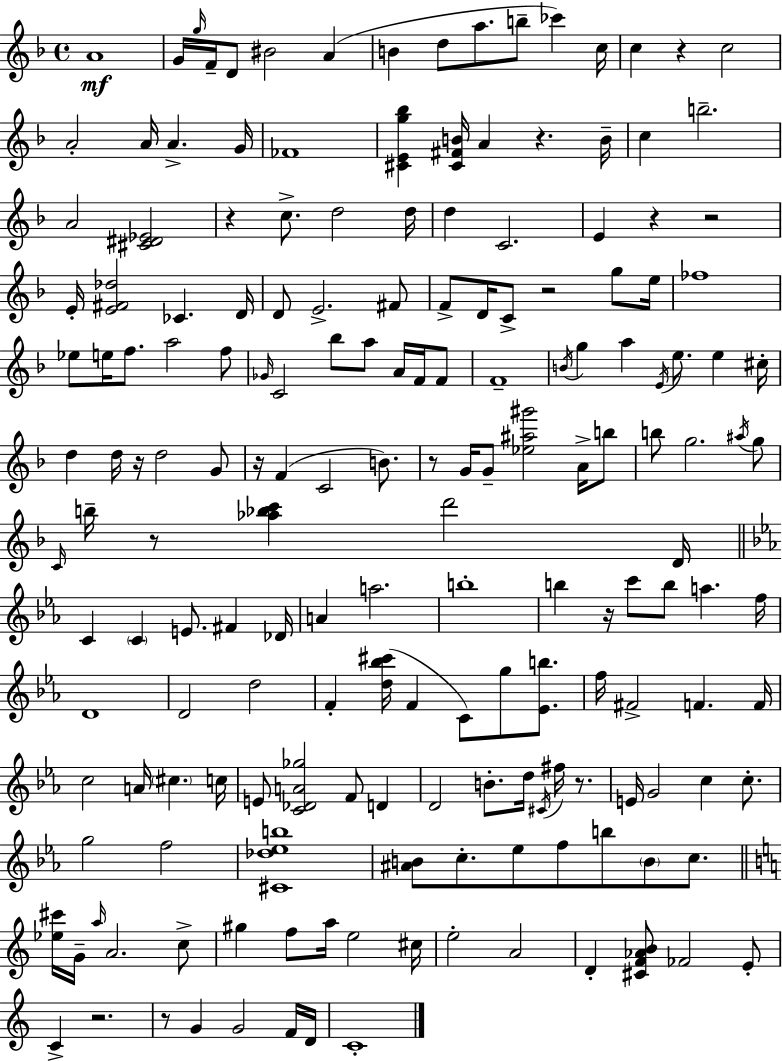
A4/w G4/s {G5/s} F4/s D4/e B#4/h A4/q B4/q D5/e A5/e. B5/e Cb6/q C5/s C5/q R/q C5/h A4/h A4/s A4/q. G4/s Fb4/w [C#4,E4,G5,Bb5]/q [C#4,F#4,B4]/s A4/q R/q. B4/s C5/q B5/h. A4/h [C#4,D#4,Eb4]/h R/q C5/e. D5/h D5/s D5/q C4/h. E4/q R/q R/h E4/s [E4,F#4,Db5]/h Cb4/q. D4/s D4/e E4/h. F#4/e F4/e D4/s C4/e R/h G5/e E5/s Fb5/w Eb5/e E5/s F5/e. A5/h F5/e {Gb4/s} C4/h Bb5/e A5/e A4/s F4/s F4/e F4/w {B4/s} G5/q A5/q {E4/s} E5/e. E5/q C#5/s D5/q D5/s R/s D5/h G4/e R/s F4/q C4/h B4/e. R/e G4/s G4/e [Eb5,A#5,G#6]/h A4/s B5/e B5/e G5/h. {A#5/s} G5/e {C4/s} B5/s R/e [Ab5,Bb5,C6]/q D6/h D4/s C4/q C4/q E4/e. F#4/q Db4/s A4/q A5/h. B5/w B5/q R/s C6/e B5/e A5/q. F5/s D4/w D4/h D5/h F4/q [D5,Bb5,C#6]/s F4/q C4/e G5/e [Eb4,B5]/e. F5/s F#4/h F4/q. F4/s C5/h A4/s C#5/q. C5/s E4/e [C4,Db4,A4,Gb5]/h F4/e D4/q D4/h B4/e. D5/s {C#4/s} F#5/s R/e. E4/s G4/h C5/q C5/e. G5/h F5/h [C#4,Db5,Eb5,B5]/w [A#4,B4]/e C5/e. Eb5/e F5/e B5/e B4/e C5/e. [Eb5,C#6]/s G4/s {A5/s} A4/h. C5/e G#5/q F5/e A5/s E5/h C#5/s E5/h A4/h D4/q [C#4,F4,Ab4,B4]/e Fb4/h E4/e C4/q R/h. R/e G4/q G4/h F4/s D4/s C4/w